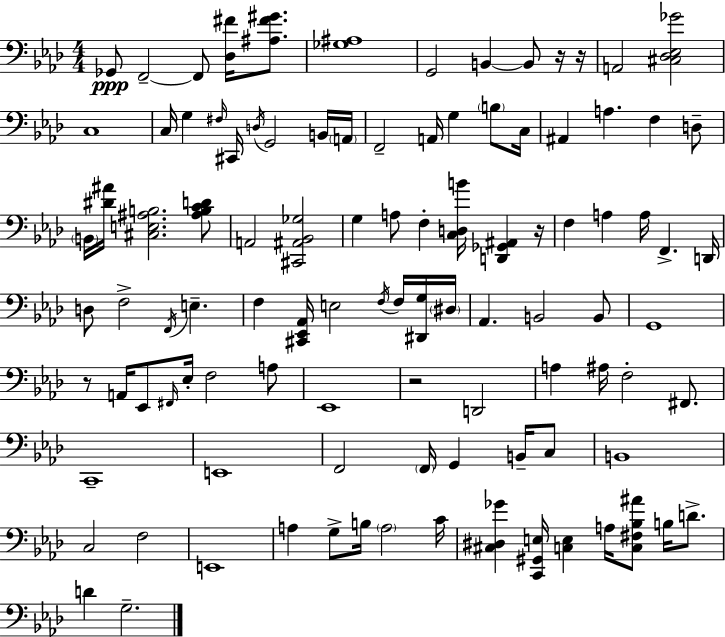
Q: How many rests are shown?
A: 5